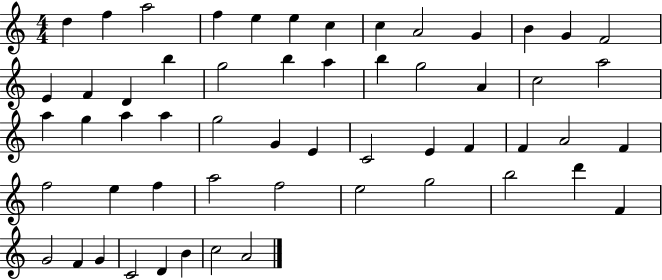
X:1
T:
M:4/4
L:1/8
K:C
d2 f2 a4 | f2 e2 e2 c2 | c2 A4 G2 | B2 G2 F4 |
E2 F2 D2 b2 | g4 b2 a2 | b2 g4 A2 | c4 a4 |
a2 g2 a2 a2 | g4 G2 E2 | C4 E2 F2 | F2 A4 F2 |
f4 e2 f2 | a4 f4 | e4 g4 | b4 d'2 F2 |
G4 F2 G2 | C4 D2 B2 | c4 A4 |]